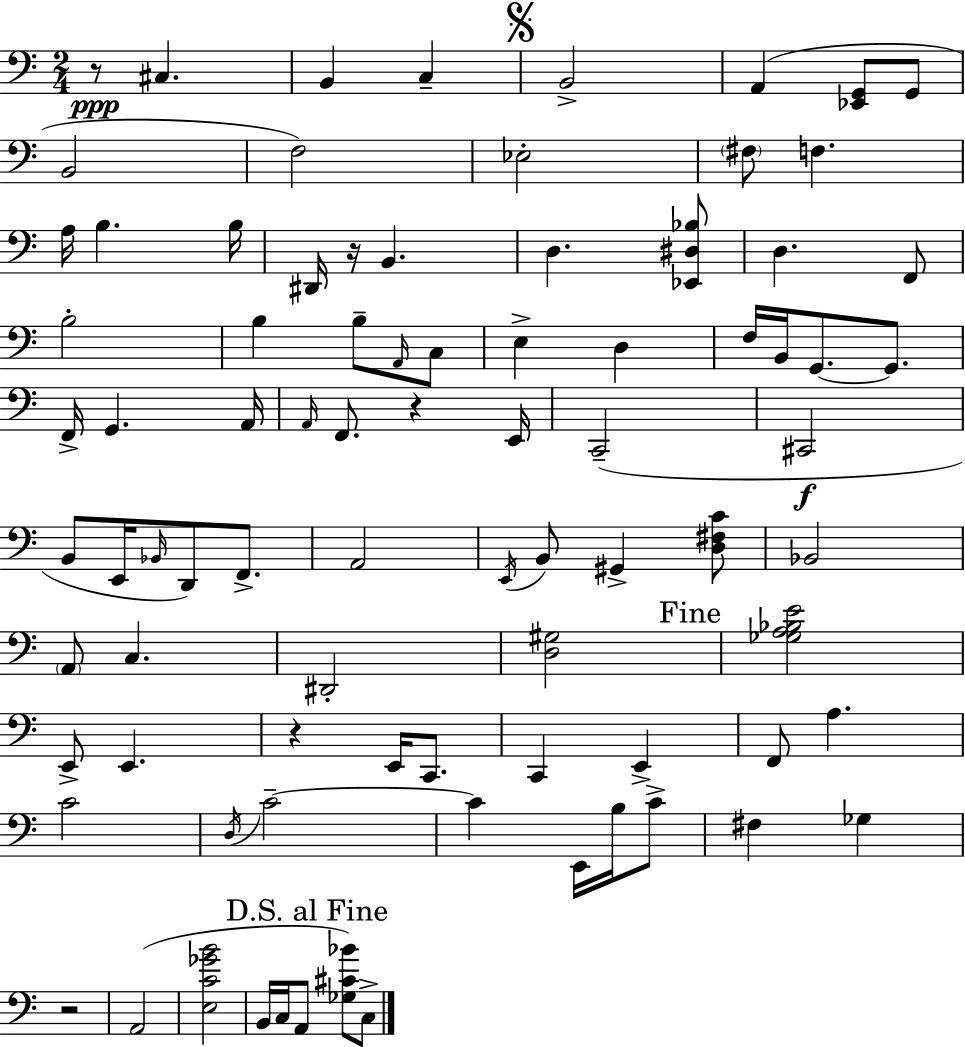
X:1
T:
M:2/4
L:1/8
K:Am clef=bass
!ppp!z ^C,3 | B,,2 !tenuto!C,2 !segno!| !accent!B,,4 | (A,,2 [_E,,G,,] G,, |
B,,4 | F,4) | ._E,4 | ^F, =F,3 |
A,/2 B,3 B,/2 | ^D,,/2 z/2 B,,3 | D,3 [_E,,^D,_B,] | D,3 F,, |
.B,4 | B,2 !tenuto!B, {A,,/2} C, | !accent!E,2 D,2 | F,/2 B,,/2 G,,3/2- G,,3/2 |
!accent!F,,/2 G,,3 A,,/2 | {A,,/2} F,,3/2 z2 E,,/2 | (!tenuto!C,,4 | !f!^C,,4 |
B,, E,,/2 {_B,,/2} D,,) !accent!F,,3/2 | A,,4 | {/E,,/2} B,, !accent!^G,,2 [D,^F,C] | _B,,4 |
A,, C,3 | .^D,,4 | [D,^G,]4 "^Fine"| [_G,A,_B,E]4 |
!accent!E,, E,,3 | z2 E,,/2 C,,3/2 | C,,2 !accent!E,,2 | F,, A,3 |
C4 | {/D,/2} !tenuto!C4- | C2 E,,/2 B,/2 !accent!C | ^F,2 _G,2 |
z4 | (A,,4 | [E,C_GB]4 | B,,/2 C,/2 A,, [_G,^C_B]) !accent!=C, "^D.S. al Fine"|]